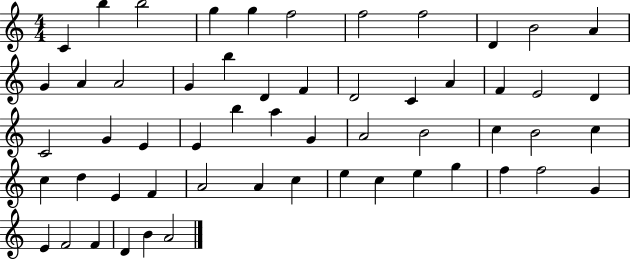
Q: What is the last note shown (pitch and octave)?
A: A4